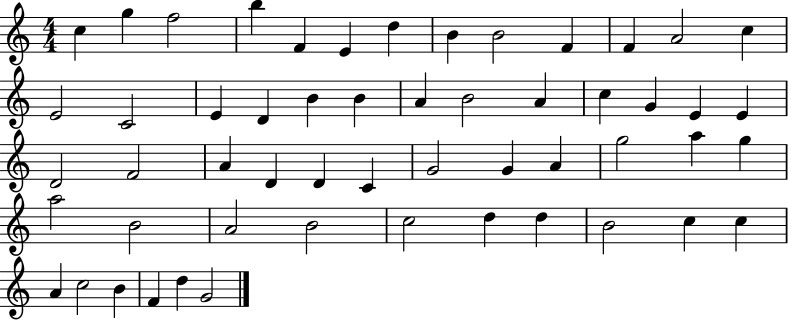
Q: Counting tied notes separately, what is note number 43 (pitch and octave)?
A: C5